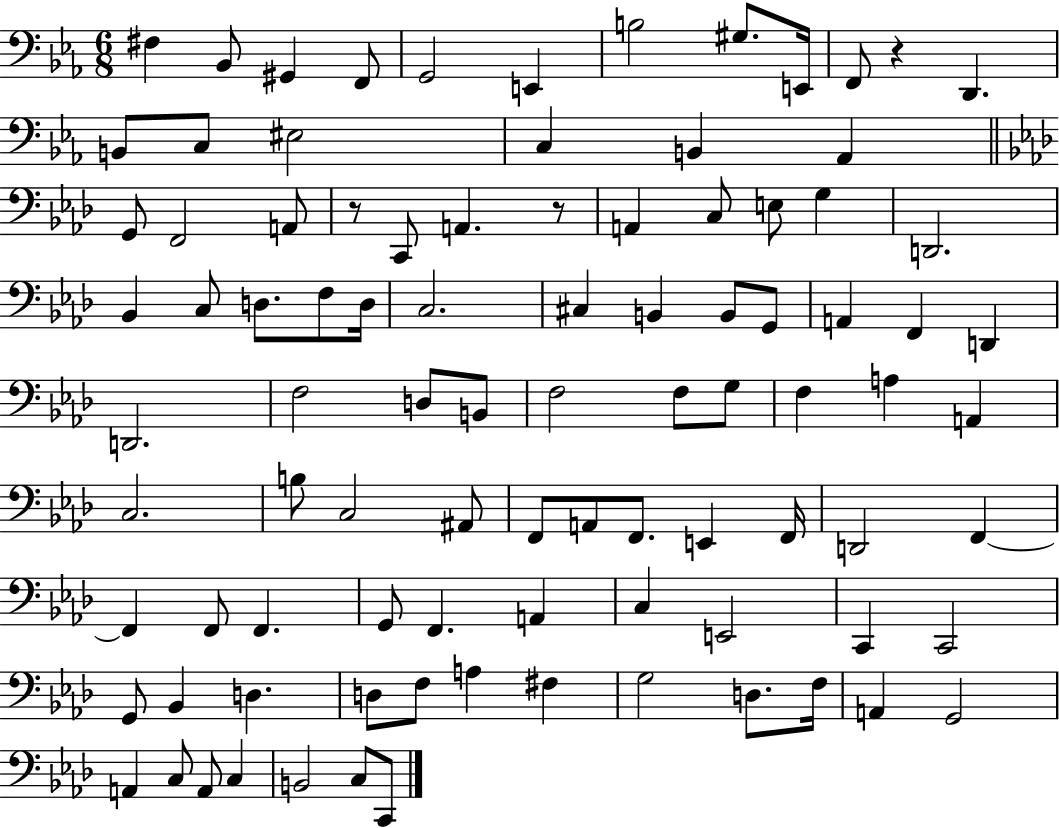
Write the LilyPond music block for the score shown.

{
  \clef bass
  \numericTimeSignature
  \time 6/8
  \key ees \major
  fis4 bes,8 gis,4 f,8 | g,2 e,4 | b2 gis8. e,16 | f,8 r4 d,4. | \break b,8 c8 eis2 | c4 b,4 aes,4 | \bar "||" \break \key aes \major g,8 f,2 a,8 | r8 c,8 a,4. r8 | a,4 c8 e8 g4 | d,2. | \break bes,4 c8 d8. f8 d16 | c2. | cis4 b,4 b,8 g,8 | a,4 f,4 d,4 | \break d,2. | f2 d8 b,8 | f2 f8 g8 | f4 a4 a,4 | \break c2. | b8 c2 ais,8 | f,8 a,8 f,8. e,4 f,16 | d,2 f,4~ | \break f,4 f,8 f,4. | g,8 f,4. a,4 | c4 e,2 | c,4 c,2 | \break g,8 bes,4 d4. | d8 f8 a4 fis4 | g2 d8. f16 | a,4 g,2 | \break a,4 c8 a,8 c4 | b,2 c8 c,8 | \bar "|."
}